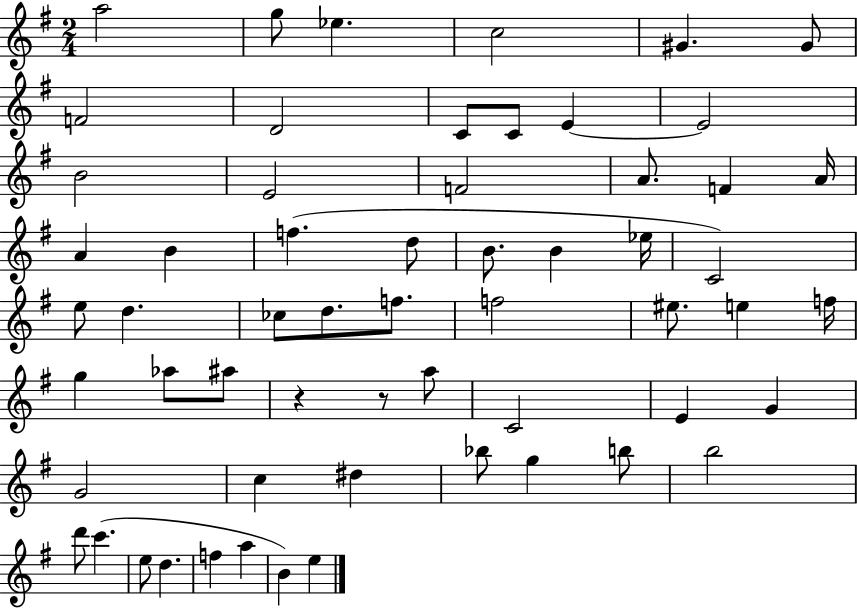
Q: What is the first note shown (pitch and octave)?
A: A5